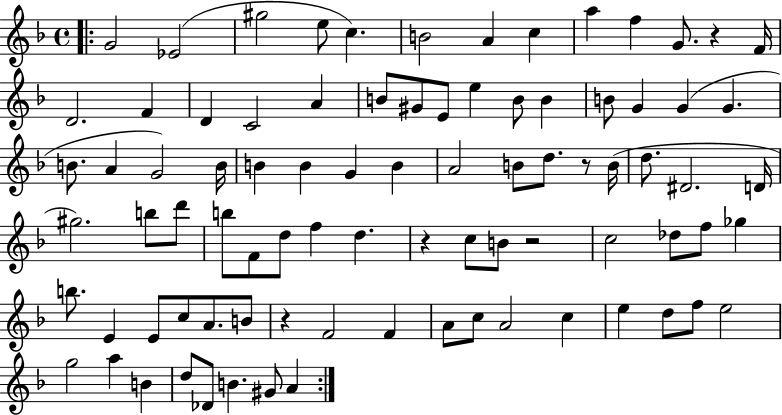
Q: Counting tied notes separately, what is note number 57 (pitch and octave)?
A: B5